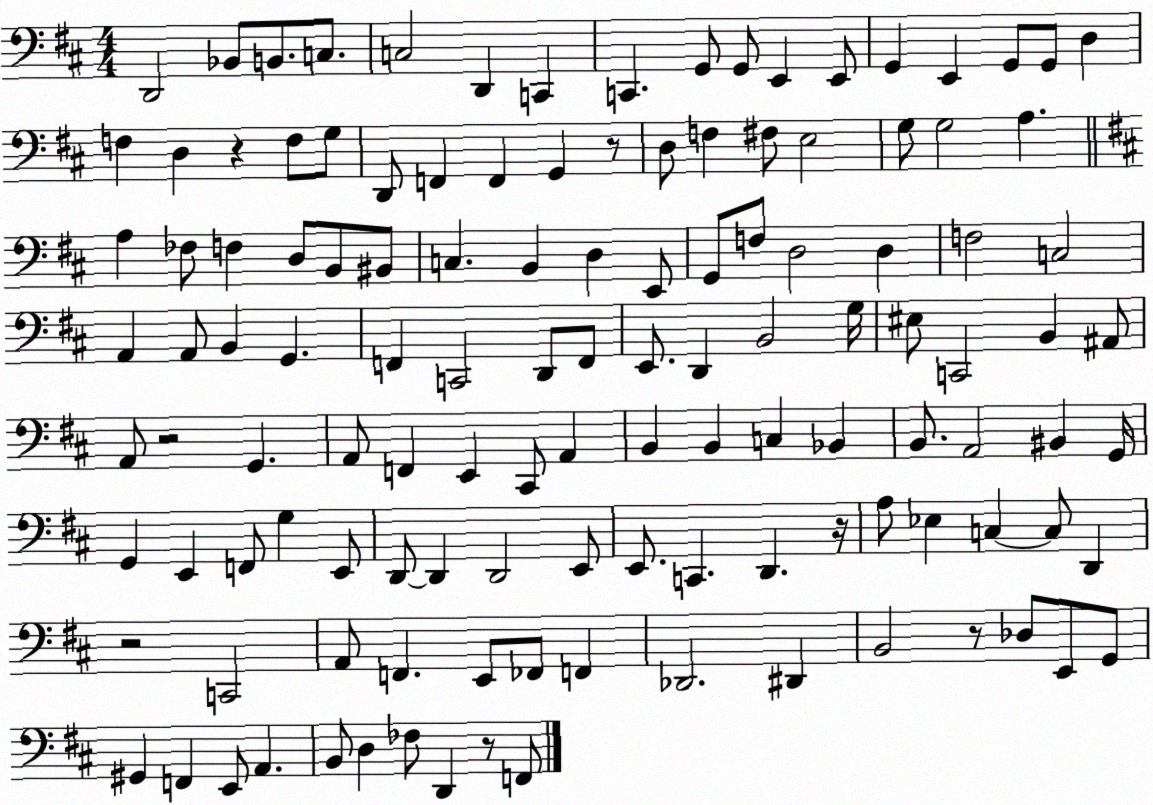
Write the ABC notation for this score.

X:1
T:
M:4/4
L:1/8
K:D clef=bass
D,,4 _B,, =B,,3/2 =C,3/2 | =C,4 D,,2 =C,,2 | =C,,3 G,, G,, E,,2 E,, | G,,2 E,,2 G,, G,, D,2 |
=F,2 D,2 z2 =F, G, | D,, =F,,2 =F,,2 G,,2 z | D, =F,2 ^F, E,4 | G, G,4 A,3 ||
K:D clef=bass
A,2 _F, =F,2 D, B,, ^B,, | =C,3 B,,2 D,2 E,, | G,, =F, D,4 D,2 | =F,4 =C,4 |
A,,2 A,, B,,2 G,,3 | =F,,2 =C,,4 D,, =F,, | E,,3/2 D,,2 B,,4 G,/2 | ^E, =C,,4 B,,2 ^A,, |
A,, z4 G,,3 | A,, =F,,2 E,,2 C,, A,,2 | B,,2 B,,2 =C,2 _B,,2 | B,,3/2 A,,4 ^B,,2 G,,/2 |
G,,2 E,,2 =F,, G,2 E,, | D,,- D,,2 D,,4 E,, | E,,3/2 =C,,3 D,,3 z/2 | A, _E,2 =C,2- =C, D,,2 |
z4 =C,,4 | A,, =F,,3 E,, _F,, =F,,2 | _D,,6 ^D,,2 | B,,4 z _D, E,, G,, |
^G,,2 =F,,2 E,, A,,3 | B,, D,2 _F, D,,2 z =F,, |]